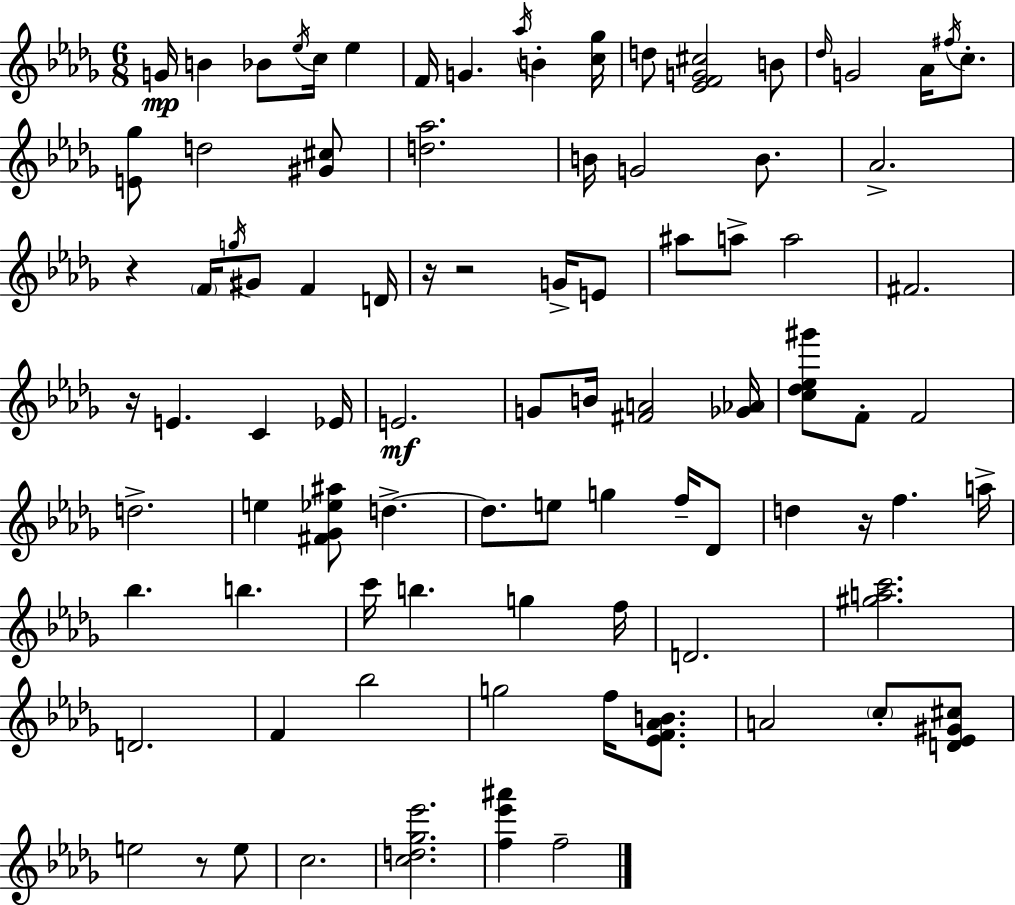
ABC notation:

X:1
T:
M:6/8
L:1/8
K:Bbm
!mp!=G/2 =B2 _B {/e/2} c/2 e2 | F/2 =G3 {/a/2} .=B2 [c_g]/2 | =d [EF=G^c]4 =B | {d/2} =G4 A/2 {/^f/2} .c3/2 |
[=Eg] =d4 [^G^c] | [=da]6 | =B/2 =G4 =B3/2 | !accent!A6 |
z2 F/2 {/=g/2} ^G F2 =D/2 | z/2 z4 !accent!=G/2 =E | ^a !accent!=a =a4 | ^F6 |
z/2 =E3 C2 _E/2 | !mf!=E6 | =G =B/2 [^F=A]4 [_G_A]/2 | [cde^g'] .F F4 |
!accent!=d6 | =e2 [^FG_e^a] !accent!=d3- | =d3/2 =e =g2 !tenuto!f/2 _D | =d2 z/2 f3 !accent!=a/2 |
b3 =b3 | c'/2 =b3 =g2 f/2 | =D6 | [^g=ac']6 |
=D6 | F2 b4 | =g4 f/2 [EFA=B]3/2 | =A4 .c [=DE^G^c] |
=e4 z =e | c6 | [c=dge']6 | [fe'^a']2 !tenuto!f4 |]